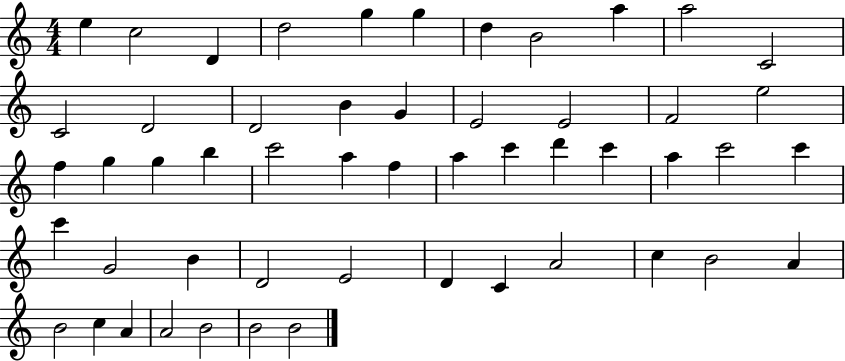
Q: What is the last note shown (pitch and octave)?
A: B4